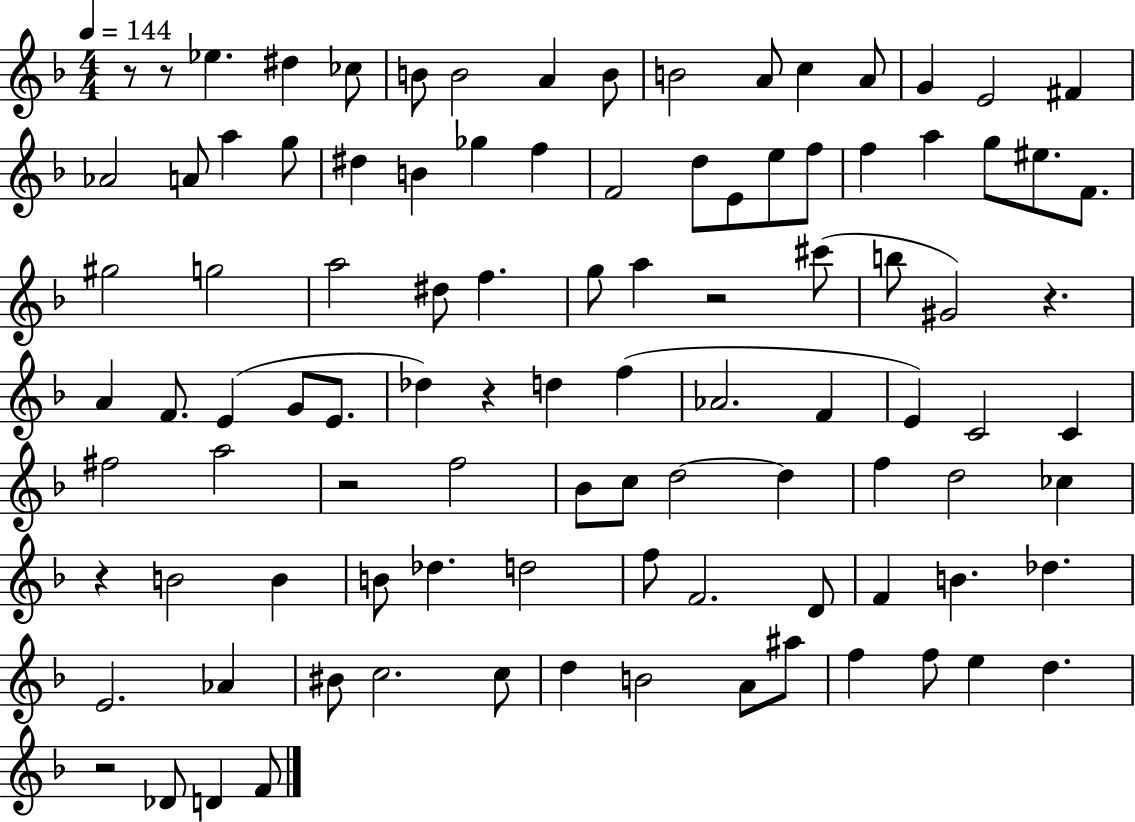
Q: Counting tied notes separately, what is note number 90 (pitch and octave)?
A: Db4